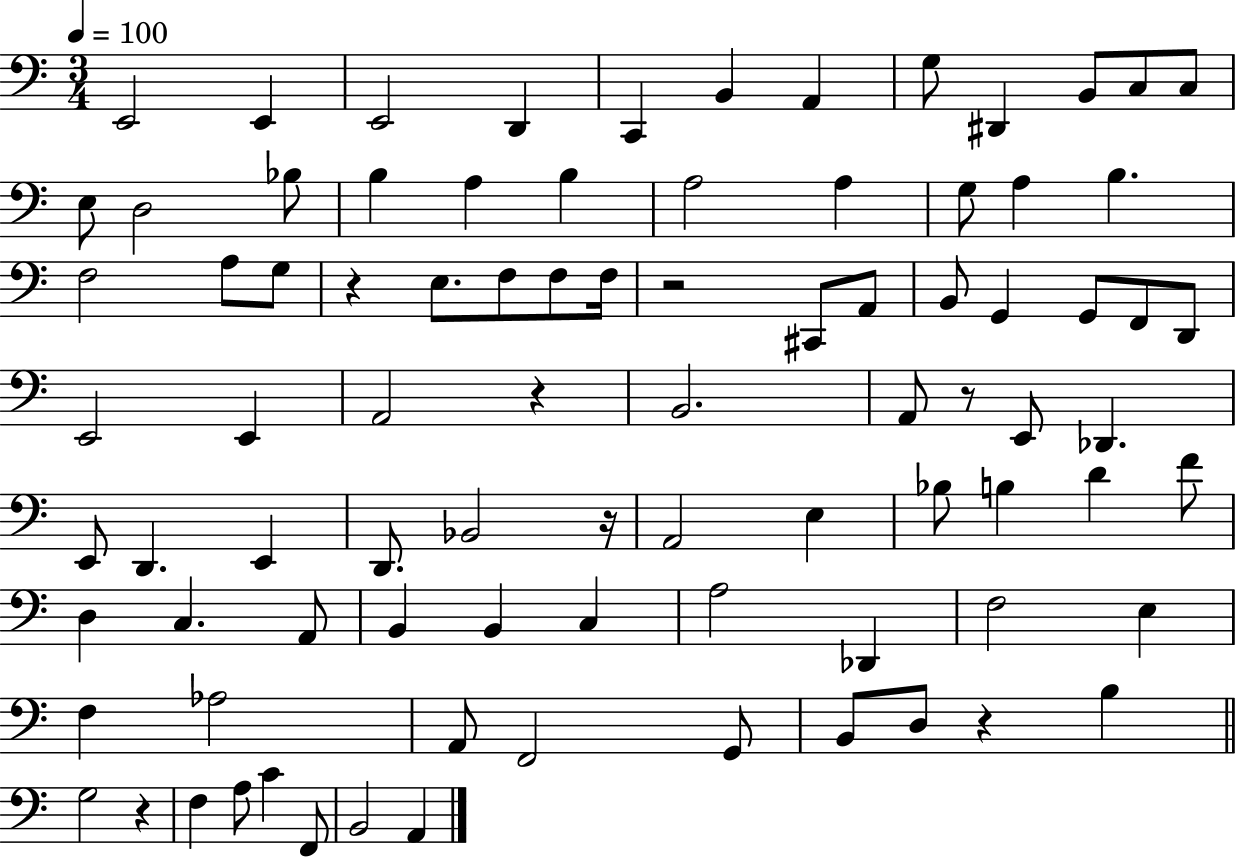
{
  \clef bass
  \numericTimeSignature
  \time 3/4
  \key c \major
  \tempo 4 = 100
  e,2 e,4 | e,2 d,4 | c,4 b,4 a,4 | g8 dis,4 b,8 c8 c8 | \break e8 d2 bes8 | b4 a4 b4 | a2 a4 | g8 a4 b4. | \break f2 a8 g8 | r4 e8. f8 f8 f16 | r2 cis,8 a,8 | b,8 g,4 g,8 f,8 d,8 | \break e,2 e,4 | a,2 r4 | b,2. | a,8 r8 e,8 des,4. | \break e,8 d,4. e,4 | d,8. bes,2 r16 | a,2 e4 | bes8 b4 d'4 f'8 | \break d4 c4. a,8 | b,4 b,4 c4 | a2 des,4 | f2 e4 | \break f4 aes2 | a,8 f,2 g,8 | b,8 d8 r4 b4 | \bar "||" \break \key c \major g2 r4 | f4 a8 c'4 f,8 | b,2 a,4 | \bar "|."
}